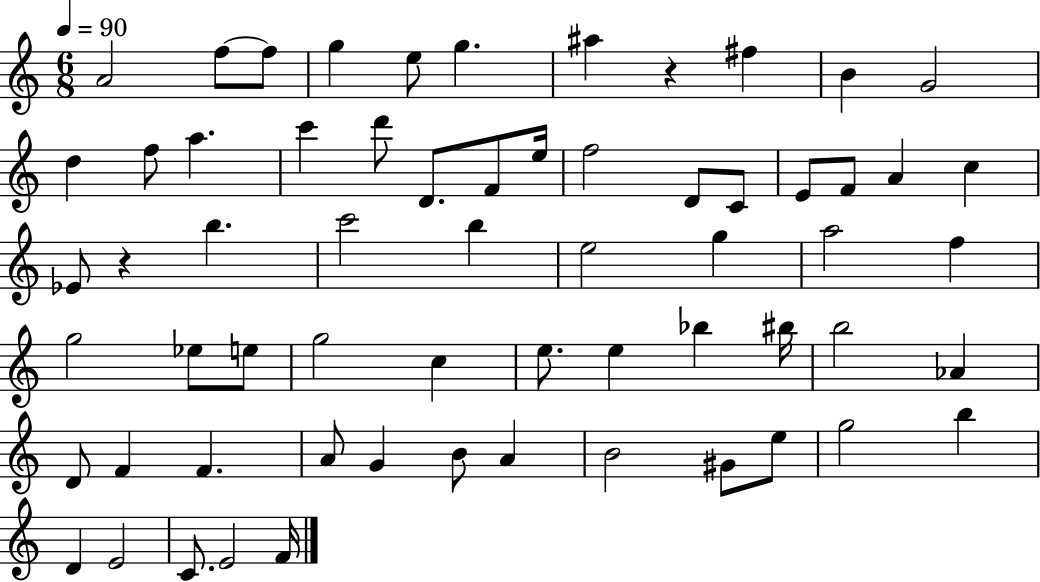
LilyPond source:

{
  \clef treble
  \numericTimeSignature
  \time 6/8
  \key c \major
  \tempo 4 = 90
  a'2 f''8~ f''8 | g''4 e''8 g''4. | ais''4 r4 fis''4 | b'4 g'2 | \break d''4 f''8 a''4. | c'''4 d'''8 d'8. f'8 e''16 | f''2 d'8 c'8 | e'8 f'8 a'4 c''4 | \break ees'8 r4 b''4. | c'''2 b''4 | e''2 g''4 | a''2 f''4 | \break g''2 ees''8 e''8 | g''2 c''4 | e''8. e''4 bes''4 bis''16 | b''2 aes'4 | \break d'8 f'4 f'4. | a'8 g'4 b'8 a'4 | b'2 gis'8 e''8 | g''2 b''4 | \break d'4 e'2 | c'8. e'2 f'16 | \bar "|."
}